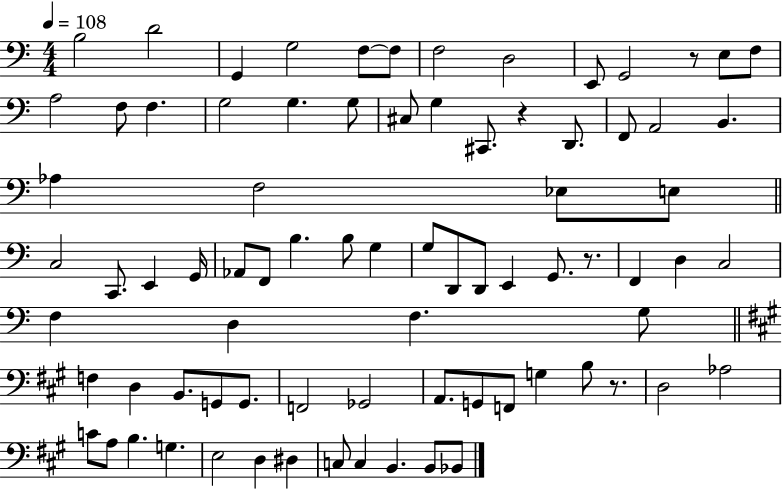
B3/h D4/h G2/q G3/h F3/e F3/e F3/h D3/h E2/e G2/h R/e E3/e F3/e A3/h F3/e F3/q. G3/h G3/q. G3/e C#3/e G3/q C#2/e. R/q D2/e. F2/e A2/h B2/q. Ab3/q F3/h Eb3/e E3/e C3/h C2/e. E2/q G2/s Ab2/e F2/e B3/q. B3/e G3/q G3/e D2/e D2/e E2/q G2/e. R/e. F2/q D3/q C3/h F3/q D3/q F3/q. G3/e F3/q D3/q B2/e. G2/e G2/e. F2/h Gb2/h A2/e. G2/e F2/e G3/q B3/e R/e. D3/h Ab3/h C4/e A3/e B3/q. G3/q. E3/h D3/q D#3/q C3/e C3/q B2/q. B2/e Bb2/e